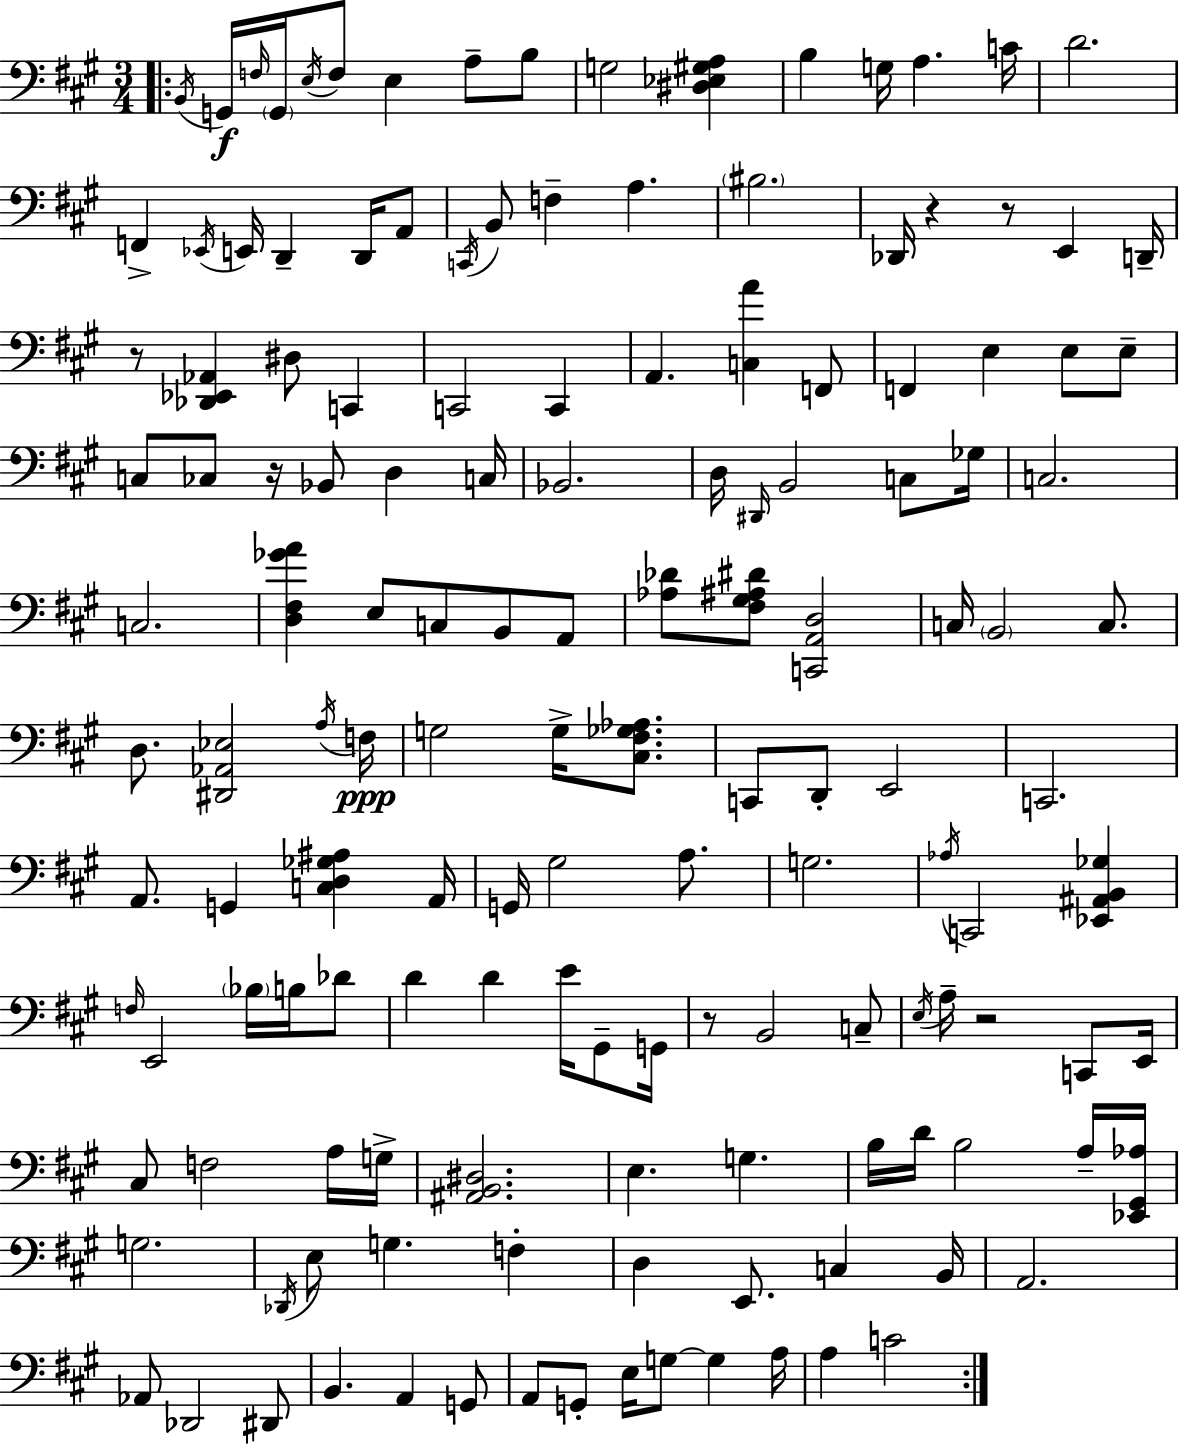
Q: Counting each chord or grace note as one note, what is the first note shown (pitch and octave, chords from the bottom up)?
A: B2